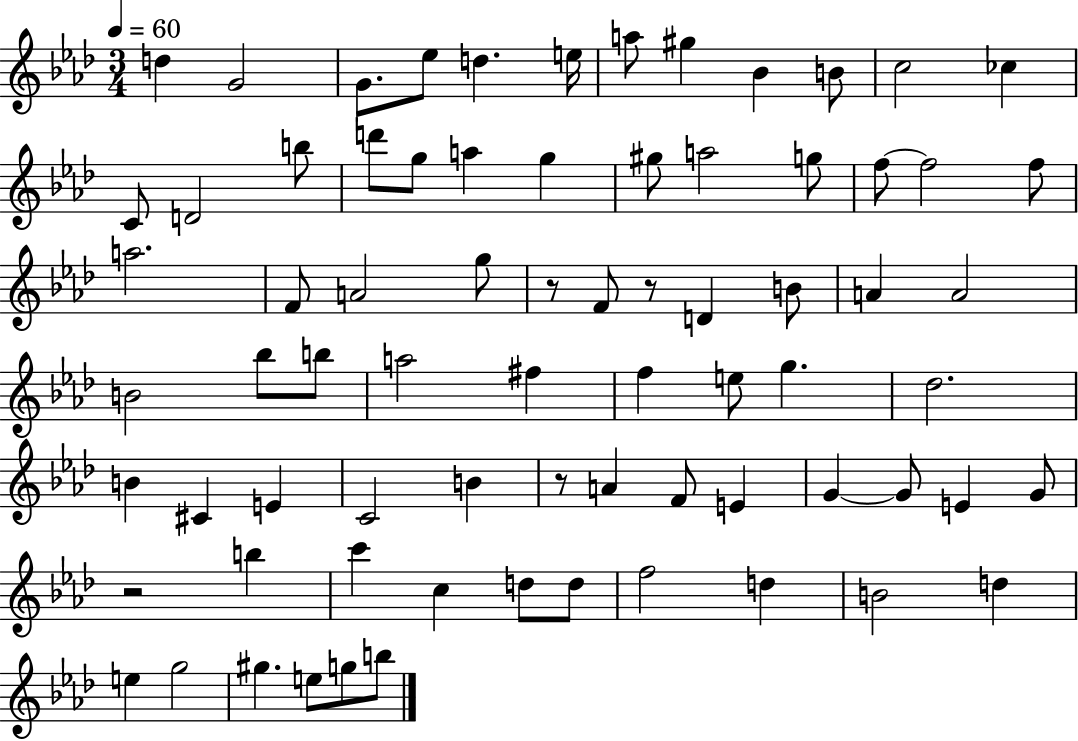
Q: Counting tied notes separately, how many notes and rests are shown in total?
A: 74